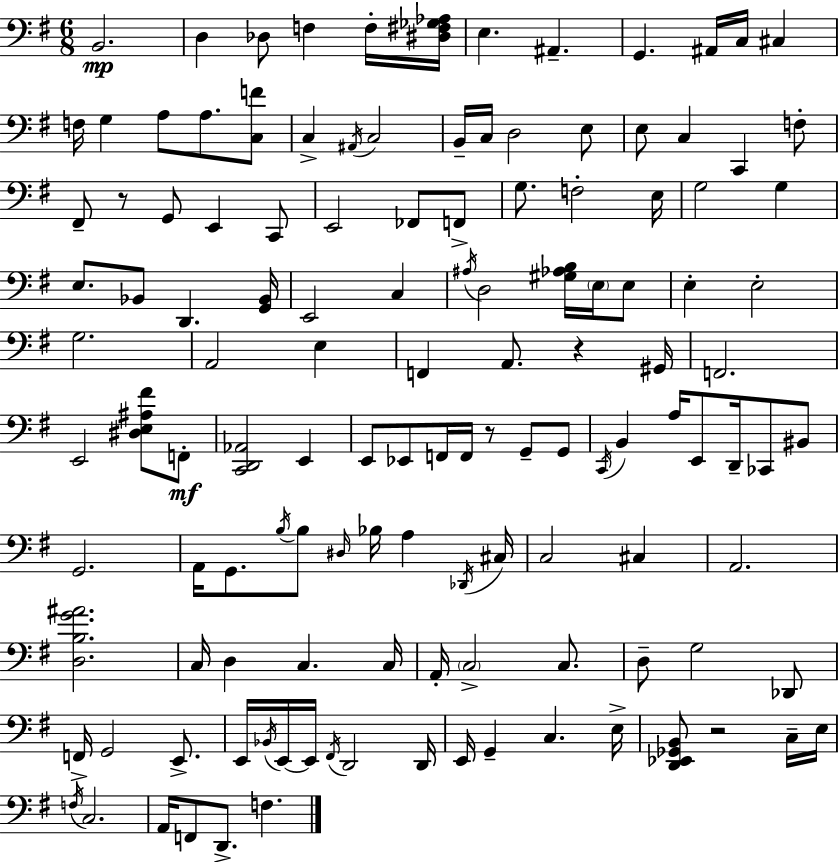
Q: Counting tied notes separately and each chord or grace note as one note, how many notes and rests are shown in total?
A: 129